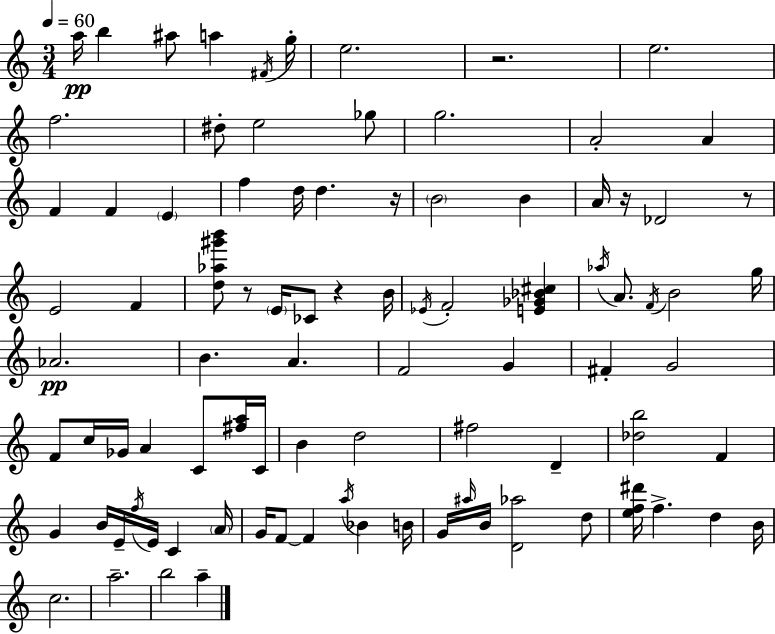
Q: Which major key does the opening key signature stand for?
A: C major